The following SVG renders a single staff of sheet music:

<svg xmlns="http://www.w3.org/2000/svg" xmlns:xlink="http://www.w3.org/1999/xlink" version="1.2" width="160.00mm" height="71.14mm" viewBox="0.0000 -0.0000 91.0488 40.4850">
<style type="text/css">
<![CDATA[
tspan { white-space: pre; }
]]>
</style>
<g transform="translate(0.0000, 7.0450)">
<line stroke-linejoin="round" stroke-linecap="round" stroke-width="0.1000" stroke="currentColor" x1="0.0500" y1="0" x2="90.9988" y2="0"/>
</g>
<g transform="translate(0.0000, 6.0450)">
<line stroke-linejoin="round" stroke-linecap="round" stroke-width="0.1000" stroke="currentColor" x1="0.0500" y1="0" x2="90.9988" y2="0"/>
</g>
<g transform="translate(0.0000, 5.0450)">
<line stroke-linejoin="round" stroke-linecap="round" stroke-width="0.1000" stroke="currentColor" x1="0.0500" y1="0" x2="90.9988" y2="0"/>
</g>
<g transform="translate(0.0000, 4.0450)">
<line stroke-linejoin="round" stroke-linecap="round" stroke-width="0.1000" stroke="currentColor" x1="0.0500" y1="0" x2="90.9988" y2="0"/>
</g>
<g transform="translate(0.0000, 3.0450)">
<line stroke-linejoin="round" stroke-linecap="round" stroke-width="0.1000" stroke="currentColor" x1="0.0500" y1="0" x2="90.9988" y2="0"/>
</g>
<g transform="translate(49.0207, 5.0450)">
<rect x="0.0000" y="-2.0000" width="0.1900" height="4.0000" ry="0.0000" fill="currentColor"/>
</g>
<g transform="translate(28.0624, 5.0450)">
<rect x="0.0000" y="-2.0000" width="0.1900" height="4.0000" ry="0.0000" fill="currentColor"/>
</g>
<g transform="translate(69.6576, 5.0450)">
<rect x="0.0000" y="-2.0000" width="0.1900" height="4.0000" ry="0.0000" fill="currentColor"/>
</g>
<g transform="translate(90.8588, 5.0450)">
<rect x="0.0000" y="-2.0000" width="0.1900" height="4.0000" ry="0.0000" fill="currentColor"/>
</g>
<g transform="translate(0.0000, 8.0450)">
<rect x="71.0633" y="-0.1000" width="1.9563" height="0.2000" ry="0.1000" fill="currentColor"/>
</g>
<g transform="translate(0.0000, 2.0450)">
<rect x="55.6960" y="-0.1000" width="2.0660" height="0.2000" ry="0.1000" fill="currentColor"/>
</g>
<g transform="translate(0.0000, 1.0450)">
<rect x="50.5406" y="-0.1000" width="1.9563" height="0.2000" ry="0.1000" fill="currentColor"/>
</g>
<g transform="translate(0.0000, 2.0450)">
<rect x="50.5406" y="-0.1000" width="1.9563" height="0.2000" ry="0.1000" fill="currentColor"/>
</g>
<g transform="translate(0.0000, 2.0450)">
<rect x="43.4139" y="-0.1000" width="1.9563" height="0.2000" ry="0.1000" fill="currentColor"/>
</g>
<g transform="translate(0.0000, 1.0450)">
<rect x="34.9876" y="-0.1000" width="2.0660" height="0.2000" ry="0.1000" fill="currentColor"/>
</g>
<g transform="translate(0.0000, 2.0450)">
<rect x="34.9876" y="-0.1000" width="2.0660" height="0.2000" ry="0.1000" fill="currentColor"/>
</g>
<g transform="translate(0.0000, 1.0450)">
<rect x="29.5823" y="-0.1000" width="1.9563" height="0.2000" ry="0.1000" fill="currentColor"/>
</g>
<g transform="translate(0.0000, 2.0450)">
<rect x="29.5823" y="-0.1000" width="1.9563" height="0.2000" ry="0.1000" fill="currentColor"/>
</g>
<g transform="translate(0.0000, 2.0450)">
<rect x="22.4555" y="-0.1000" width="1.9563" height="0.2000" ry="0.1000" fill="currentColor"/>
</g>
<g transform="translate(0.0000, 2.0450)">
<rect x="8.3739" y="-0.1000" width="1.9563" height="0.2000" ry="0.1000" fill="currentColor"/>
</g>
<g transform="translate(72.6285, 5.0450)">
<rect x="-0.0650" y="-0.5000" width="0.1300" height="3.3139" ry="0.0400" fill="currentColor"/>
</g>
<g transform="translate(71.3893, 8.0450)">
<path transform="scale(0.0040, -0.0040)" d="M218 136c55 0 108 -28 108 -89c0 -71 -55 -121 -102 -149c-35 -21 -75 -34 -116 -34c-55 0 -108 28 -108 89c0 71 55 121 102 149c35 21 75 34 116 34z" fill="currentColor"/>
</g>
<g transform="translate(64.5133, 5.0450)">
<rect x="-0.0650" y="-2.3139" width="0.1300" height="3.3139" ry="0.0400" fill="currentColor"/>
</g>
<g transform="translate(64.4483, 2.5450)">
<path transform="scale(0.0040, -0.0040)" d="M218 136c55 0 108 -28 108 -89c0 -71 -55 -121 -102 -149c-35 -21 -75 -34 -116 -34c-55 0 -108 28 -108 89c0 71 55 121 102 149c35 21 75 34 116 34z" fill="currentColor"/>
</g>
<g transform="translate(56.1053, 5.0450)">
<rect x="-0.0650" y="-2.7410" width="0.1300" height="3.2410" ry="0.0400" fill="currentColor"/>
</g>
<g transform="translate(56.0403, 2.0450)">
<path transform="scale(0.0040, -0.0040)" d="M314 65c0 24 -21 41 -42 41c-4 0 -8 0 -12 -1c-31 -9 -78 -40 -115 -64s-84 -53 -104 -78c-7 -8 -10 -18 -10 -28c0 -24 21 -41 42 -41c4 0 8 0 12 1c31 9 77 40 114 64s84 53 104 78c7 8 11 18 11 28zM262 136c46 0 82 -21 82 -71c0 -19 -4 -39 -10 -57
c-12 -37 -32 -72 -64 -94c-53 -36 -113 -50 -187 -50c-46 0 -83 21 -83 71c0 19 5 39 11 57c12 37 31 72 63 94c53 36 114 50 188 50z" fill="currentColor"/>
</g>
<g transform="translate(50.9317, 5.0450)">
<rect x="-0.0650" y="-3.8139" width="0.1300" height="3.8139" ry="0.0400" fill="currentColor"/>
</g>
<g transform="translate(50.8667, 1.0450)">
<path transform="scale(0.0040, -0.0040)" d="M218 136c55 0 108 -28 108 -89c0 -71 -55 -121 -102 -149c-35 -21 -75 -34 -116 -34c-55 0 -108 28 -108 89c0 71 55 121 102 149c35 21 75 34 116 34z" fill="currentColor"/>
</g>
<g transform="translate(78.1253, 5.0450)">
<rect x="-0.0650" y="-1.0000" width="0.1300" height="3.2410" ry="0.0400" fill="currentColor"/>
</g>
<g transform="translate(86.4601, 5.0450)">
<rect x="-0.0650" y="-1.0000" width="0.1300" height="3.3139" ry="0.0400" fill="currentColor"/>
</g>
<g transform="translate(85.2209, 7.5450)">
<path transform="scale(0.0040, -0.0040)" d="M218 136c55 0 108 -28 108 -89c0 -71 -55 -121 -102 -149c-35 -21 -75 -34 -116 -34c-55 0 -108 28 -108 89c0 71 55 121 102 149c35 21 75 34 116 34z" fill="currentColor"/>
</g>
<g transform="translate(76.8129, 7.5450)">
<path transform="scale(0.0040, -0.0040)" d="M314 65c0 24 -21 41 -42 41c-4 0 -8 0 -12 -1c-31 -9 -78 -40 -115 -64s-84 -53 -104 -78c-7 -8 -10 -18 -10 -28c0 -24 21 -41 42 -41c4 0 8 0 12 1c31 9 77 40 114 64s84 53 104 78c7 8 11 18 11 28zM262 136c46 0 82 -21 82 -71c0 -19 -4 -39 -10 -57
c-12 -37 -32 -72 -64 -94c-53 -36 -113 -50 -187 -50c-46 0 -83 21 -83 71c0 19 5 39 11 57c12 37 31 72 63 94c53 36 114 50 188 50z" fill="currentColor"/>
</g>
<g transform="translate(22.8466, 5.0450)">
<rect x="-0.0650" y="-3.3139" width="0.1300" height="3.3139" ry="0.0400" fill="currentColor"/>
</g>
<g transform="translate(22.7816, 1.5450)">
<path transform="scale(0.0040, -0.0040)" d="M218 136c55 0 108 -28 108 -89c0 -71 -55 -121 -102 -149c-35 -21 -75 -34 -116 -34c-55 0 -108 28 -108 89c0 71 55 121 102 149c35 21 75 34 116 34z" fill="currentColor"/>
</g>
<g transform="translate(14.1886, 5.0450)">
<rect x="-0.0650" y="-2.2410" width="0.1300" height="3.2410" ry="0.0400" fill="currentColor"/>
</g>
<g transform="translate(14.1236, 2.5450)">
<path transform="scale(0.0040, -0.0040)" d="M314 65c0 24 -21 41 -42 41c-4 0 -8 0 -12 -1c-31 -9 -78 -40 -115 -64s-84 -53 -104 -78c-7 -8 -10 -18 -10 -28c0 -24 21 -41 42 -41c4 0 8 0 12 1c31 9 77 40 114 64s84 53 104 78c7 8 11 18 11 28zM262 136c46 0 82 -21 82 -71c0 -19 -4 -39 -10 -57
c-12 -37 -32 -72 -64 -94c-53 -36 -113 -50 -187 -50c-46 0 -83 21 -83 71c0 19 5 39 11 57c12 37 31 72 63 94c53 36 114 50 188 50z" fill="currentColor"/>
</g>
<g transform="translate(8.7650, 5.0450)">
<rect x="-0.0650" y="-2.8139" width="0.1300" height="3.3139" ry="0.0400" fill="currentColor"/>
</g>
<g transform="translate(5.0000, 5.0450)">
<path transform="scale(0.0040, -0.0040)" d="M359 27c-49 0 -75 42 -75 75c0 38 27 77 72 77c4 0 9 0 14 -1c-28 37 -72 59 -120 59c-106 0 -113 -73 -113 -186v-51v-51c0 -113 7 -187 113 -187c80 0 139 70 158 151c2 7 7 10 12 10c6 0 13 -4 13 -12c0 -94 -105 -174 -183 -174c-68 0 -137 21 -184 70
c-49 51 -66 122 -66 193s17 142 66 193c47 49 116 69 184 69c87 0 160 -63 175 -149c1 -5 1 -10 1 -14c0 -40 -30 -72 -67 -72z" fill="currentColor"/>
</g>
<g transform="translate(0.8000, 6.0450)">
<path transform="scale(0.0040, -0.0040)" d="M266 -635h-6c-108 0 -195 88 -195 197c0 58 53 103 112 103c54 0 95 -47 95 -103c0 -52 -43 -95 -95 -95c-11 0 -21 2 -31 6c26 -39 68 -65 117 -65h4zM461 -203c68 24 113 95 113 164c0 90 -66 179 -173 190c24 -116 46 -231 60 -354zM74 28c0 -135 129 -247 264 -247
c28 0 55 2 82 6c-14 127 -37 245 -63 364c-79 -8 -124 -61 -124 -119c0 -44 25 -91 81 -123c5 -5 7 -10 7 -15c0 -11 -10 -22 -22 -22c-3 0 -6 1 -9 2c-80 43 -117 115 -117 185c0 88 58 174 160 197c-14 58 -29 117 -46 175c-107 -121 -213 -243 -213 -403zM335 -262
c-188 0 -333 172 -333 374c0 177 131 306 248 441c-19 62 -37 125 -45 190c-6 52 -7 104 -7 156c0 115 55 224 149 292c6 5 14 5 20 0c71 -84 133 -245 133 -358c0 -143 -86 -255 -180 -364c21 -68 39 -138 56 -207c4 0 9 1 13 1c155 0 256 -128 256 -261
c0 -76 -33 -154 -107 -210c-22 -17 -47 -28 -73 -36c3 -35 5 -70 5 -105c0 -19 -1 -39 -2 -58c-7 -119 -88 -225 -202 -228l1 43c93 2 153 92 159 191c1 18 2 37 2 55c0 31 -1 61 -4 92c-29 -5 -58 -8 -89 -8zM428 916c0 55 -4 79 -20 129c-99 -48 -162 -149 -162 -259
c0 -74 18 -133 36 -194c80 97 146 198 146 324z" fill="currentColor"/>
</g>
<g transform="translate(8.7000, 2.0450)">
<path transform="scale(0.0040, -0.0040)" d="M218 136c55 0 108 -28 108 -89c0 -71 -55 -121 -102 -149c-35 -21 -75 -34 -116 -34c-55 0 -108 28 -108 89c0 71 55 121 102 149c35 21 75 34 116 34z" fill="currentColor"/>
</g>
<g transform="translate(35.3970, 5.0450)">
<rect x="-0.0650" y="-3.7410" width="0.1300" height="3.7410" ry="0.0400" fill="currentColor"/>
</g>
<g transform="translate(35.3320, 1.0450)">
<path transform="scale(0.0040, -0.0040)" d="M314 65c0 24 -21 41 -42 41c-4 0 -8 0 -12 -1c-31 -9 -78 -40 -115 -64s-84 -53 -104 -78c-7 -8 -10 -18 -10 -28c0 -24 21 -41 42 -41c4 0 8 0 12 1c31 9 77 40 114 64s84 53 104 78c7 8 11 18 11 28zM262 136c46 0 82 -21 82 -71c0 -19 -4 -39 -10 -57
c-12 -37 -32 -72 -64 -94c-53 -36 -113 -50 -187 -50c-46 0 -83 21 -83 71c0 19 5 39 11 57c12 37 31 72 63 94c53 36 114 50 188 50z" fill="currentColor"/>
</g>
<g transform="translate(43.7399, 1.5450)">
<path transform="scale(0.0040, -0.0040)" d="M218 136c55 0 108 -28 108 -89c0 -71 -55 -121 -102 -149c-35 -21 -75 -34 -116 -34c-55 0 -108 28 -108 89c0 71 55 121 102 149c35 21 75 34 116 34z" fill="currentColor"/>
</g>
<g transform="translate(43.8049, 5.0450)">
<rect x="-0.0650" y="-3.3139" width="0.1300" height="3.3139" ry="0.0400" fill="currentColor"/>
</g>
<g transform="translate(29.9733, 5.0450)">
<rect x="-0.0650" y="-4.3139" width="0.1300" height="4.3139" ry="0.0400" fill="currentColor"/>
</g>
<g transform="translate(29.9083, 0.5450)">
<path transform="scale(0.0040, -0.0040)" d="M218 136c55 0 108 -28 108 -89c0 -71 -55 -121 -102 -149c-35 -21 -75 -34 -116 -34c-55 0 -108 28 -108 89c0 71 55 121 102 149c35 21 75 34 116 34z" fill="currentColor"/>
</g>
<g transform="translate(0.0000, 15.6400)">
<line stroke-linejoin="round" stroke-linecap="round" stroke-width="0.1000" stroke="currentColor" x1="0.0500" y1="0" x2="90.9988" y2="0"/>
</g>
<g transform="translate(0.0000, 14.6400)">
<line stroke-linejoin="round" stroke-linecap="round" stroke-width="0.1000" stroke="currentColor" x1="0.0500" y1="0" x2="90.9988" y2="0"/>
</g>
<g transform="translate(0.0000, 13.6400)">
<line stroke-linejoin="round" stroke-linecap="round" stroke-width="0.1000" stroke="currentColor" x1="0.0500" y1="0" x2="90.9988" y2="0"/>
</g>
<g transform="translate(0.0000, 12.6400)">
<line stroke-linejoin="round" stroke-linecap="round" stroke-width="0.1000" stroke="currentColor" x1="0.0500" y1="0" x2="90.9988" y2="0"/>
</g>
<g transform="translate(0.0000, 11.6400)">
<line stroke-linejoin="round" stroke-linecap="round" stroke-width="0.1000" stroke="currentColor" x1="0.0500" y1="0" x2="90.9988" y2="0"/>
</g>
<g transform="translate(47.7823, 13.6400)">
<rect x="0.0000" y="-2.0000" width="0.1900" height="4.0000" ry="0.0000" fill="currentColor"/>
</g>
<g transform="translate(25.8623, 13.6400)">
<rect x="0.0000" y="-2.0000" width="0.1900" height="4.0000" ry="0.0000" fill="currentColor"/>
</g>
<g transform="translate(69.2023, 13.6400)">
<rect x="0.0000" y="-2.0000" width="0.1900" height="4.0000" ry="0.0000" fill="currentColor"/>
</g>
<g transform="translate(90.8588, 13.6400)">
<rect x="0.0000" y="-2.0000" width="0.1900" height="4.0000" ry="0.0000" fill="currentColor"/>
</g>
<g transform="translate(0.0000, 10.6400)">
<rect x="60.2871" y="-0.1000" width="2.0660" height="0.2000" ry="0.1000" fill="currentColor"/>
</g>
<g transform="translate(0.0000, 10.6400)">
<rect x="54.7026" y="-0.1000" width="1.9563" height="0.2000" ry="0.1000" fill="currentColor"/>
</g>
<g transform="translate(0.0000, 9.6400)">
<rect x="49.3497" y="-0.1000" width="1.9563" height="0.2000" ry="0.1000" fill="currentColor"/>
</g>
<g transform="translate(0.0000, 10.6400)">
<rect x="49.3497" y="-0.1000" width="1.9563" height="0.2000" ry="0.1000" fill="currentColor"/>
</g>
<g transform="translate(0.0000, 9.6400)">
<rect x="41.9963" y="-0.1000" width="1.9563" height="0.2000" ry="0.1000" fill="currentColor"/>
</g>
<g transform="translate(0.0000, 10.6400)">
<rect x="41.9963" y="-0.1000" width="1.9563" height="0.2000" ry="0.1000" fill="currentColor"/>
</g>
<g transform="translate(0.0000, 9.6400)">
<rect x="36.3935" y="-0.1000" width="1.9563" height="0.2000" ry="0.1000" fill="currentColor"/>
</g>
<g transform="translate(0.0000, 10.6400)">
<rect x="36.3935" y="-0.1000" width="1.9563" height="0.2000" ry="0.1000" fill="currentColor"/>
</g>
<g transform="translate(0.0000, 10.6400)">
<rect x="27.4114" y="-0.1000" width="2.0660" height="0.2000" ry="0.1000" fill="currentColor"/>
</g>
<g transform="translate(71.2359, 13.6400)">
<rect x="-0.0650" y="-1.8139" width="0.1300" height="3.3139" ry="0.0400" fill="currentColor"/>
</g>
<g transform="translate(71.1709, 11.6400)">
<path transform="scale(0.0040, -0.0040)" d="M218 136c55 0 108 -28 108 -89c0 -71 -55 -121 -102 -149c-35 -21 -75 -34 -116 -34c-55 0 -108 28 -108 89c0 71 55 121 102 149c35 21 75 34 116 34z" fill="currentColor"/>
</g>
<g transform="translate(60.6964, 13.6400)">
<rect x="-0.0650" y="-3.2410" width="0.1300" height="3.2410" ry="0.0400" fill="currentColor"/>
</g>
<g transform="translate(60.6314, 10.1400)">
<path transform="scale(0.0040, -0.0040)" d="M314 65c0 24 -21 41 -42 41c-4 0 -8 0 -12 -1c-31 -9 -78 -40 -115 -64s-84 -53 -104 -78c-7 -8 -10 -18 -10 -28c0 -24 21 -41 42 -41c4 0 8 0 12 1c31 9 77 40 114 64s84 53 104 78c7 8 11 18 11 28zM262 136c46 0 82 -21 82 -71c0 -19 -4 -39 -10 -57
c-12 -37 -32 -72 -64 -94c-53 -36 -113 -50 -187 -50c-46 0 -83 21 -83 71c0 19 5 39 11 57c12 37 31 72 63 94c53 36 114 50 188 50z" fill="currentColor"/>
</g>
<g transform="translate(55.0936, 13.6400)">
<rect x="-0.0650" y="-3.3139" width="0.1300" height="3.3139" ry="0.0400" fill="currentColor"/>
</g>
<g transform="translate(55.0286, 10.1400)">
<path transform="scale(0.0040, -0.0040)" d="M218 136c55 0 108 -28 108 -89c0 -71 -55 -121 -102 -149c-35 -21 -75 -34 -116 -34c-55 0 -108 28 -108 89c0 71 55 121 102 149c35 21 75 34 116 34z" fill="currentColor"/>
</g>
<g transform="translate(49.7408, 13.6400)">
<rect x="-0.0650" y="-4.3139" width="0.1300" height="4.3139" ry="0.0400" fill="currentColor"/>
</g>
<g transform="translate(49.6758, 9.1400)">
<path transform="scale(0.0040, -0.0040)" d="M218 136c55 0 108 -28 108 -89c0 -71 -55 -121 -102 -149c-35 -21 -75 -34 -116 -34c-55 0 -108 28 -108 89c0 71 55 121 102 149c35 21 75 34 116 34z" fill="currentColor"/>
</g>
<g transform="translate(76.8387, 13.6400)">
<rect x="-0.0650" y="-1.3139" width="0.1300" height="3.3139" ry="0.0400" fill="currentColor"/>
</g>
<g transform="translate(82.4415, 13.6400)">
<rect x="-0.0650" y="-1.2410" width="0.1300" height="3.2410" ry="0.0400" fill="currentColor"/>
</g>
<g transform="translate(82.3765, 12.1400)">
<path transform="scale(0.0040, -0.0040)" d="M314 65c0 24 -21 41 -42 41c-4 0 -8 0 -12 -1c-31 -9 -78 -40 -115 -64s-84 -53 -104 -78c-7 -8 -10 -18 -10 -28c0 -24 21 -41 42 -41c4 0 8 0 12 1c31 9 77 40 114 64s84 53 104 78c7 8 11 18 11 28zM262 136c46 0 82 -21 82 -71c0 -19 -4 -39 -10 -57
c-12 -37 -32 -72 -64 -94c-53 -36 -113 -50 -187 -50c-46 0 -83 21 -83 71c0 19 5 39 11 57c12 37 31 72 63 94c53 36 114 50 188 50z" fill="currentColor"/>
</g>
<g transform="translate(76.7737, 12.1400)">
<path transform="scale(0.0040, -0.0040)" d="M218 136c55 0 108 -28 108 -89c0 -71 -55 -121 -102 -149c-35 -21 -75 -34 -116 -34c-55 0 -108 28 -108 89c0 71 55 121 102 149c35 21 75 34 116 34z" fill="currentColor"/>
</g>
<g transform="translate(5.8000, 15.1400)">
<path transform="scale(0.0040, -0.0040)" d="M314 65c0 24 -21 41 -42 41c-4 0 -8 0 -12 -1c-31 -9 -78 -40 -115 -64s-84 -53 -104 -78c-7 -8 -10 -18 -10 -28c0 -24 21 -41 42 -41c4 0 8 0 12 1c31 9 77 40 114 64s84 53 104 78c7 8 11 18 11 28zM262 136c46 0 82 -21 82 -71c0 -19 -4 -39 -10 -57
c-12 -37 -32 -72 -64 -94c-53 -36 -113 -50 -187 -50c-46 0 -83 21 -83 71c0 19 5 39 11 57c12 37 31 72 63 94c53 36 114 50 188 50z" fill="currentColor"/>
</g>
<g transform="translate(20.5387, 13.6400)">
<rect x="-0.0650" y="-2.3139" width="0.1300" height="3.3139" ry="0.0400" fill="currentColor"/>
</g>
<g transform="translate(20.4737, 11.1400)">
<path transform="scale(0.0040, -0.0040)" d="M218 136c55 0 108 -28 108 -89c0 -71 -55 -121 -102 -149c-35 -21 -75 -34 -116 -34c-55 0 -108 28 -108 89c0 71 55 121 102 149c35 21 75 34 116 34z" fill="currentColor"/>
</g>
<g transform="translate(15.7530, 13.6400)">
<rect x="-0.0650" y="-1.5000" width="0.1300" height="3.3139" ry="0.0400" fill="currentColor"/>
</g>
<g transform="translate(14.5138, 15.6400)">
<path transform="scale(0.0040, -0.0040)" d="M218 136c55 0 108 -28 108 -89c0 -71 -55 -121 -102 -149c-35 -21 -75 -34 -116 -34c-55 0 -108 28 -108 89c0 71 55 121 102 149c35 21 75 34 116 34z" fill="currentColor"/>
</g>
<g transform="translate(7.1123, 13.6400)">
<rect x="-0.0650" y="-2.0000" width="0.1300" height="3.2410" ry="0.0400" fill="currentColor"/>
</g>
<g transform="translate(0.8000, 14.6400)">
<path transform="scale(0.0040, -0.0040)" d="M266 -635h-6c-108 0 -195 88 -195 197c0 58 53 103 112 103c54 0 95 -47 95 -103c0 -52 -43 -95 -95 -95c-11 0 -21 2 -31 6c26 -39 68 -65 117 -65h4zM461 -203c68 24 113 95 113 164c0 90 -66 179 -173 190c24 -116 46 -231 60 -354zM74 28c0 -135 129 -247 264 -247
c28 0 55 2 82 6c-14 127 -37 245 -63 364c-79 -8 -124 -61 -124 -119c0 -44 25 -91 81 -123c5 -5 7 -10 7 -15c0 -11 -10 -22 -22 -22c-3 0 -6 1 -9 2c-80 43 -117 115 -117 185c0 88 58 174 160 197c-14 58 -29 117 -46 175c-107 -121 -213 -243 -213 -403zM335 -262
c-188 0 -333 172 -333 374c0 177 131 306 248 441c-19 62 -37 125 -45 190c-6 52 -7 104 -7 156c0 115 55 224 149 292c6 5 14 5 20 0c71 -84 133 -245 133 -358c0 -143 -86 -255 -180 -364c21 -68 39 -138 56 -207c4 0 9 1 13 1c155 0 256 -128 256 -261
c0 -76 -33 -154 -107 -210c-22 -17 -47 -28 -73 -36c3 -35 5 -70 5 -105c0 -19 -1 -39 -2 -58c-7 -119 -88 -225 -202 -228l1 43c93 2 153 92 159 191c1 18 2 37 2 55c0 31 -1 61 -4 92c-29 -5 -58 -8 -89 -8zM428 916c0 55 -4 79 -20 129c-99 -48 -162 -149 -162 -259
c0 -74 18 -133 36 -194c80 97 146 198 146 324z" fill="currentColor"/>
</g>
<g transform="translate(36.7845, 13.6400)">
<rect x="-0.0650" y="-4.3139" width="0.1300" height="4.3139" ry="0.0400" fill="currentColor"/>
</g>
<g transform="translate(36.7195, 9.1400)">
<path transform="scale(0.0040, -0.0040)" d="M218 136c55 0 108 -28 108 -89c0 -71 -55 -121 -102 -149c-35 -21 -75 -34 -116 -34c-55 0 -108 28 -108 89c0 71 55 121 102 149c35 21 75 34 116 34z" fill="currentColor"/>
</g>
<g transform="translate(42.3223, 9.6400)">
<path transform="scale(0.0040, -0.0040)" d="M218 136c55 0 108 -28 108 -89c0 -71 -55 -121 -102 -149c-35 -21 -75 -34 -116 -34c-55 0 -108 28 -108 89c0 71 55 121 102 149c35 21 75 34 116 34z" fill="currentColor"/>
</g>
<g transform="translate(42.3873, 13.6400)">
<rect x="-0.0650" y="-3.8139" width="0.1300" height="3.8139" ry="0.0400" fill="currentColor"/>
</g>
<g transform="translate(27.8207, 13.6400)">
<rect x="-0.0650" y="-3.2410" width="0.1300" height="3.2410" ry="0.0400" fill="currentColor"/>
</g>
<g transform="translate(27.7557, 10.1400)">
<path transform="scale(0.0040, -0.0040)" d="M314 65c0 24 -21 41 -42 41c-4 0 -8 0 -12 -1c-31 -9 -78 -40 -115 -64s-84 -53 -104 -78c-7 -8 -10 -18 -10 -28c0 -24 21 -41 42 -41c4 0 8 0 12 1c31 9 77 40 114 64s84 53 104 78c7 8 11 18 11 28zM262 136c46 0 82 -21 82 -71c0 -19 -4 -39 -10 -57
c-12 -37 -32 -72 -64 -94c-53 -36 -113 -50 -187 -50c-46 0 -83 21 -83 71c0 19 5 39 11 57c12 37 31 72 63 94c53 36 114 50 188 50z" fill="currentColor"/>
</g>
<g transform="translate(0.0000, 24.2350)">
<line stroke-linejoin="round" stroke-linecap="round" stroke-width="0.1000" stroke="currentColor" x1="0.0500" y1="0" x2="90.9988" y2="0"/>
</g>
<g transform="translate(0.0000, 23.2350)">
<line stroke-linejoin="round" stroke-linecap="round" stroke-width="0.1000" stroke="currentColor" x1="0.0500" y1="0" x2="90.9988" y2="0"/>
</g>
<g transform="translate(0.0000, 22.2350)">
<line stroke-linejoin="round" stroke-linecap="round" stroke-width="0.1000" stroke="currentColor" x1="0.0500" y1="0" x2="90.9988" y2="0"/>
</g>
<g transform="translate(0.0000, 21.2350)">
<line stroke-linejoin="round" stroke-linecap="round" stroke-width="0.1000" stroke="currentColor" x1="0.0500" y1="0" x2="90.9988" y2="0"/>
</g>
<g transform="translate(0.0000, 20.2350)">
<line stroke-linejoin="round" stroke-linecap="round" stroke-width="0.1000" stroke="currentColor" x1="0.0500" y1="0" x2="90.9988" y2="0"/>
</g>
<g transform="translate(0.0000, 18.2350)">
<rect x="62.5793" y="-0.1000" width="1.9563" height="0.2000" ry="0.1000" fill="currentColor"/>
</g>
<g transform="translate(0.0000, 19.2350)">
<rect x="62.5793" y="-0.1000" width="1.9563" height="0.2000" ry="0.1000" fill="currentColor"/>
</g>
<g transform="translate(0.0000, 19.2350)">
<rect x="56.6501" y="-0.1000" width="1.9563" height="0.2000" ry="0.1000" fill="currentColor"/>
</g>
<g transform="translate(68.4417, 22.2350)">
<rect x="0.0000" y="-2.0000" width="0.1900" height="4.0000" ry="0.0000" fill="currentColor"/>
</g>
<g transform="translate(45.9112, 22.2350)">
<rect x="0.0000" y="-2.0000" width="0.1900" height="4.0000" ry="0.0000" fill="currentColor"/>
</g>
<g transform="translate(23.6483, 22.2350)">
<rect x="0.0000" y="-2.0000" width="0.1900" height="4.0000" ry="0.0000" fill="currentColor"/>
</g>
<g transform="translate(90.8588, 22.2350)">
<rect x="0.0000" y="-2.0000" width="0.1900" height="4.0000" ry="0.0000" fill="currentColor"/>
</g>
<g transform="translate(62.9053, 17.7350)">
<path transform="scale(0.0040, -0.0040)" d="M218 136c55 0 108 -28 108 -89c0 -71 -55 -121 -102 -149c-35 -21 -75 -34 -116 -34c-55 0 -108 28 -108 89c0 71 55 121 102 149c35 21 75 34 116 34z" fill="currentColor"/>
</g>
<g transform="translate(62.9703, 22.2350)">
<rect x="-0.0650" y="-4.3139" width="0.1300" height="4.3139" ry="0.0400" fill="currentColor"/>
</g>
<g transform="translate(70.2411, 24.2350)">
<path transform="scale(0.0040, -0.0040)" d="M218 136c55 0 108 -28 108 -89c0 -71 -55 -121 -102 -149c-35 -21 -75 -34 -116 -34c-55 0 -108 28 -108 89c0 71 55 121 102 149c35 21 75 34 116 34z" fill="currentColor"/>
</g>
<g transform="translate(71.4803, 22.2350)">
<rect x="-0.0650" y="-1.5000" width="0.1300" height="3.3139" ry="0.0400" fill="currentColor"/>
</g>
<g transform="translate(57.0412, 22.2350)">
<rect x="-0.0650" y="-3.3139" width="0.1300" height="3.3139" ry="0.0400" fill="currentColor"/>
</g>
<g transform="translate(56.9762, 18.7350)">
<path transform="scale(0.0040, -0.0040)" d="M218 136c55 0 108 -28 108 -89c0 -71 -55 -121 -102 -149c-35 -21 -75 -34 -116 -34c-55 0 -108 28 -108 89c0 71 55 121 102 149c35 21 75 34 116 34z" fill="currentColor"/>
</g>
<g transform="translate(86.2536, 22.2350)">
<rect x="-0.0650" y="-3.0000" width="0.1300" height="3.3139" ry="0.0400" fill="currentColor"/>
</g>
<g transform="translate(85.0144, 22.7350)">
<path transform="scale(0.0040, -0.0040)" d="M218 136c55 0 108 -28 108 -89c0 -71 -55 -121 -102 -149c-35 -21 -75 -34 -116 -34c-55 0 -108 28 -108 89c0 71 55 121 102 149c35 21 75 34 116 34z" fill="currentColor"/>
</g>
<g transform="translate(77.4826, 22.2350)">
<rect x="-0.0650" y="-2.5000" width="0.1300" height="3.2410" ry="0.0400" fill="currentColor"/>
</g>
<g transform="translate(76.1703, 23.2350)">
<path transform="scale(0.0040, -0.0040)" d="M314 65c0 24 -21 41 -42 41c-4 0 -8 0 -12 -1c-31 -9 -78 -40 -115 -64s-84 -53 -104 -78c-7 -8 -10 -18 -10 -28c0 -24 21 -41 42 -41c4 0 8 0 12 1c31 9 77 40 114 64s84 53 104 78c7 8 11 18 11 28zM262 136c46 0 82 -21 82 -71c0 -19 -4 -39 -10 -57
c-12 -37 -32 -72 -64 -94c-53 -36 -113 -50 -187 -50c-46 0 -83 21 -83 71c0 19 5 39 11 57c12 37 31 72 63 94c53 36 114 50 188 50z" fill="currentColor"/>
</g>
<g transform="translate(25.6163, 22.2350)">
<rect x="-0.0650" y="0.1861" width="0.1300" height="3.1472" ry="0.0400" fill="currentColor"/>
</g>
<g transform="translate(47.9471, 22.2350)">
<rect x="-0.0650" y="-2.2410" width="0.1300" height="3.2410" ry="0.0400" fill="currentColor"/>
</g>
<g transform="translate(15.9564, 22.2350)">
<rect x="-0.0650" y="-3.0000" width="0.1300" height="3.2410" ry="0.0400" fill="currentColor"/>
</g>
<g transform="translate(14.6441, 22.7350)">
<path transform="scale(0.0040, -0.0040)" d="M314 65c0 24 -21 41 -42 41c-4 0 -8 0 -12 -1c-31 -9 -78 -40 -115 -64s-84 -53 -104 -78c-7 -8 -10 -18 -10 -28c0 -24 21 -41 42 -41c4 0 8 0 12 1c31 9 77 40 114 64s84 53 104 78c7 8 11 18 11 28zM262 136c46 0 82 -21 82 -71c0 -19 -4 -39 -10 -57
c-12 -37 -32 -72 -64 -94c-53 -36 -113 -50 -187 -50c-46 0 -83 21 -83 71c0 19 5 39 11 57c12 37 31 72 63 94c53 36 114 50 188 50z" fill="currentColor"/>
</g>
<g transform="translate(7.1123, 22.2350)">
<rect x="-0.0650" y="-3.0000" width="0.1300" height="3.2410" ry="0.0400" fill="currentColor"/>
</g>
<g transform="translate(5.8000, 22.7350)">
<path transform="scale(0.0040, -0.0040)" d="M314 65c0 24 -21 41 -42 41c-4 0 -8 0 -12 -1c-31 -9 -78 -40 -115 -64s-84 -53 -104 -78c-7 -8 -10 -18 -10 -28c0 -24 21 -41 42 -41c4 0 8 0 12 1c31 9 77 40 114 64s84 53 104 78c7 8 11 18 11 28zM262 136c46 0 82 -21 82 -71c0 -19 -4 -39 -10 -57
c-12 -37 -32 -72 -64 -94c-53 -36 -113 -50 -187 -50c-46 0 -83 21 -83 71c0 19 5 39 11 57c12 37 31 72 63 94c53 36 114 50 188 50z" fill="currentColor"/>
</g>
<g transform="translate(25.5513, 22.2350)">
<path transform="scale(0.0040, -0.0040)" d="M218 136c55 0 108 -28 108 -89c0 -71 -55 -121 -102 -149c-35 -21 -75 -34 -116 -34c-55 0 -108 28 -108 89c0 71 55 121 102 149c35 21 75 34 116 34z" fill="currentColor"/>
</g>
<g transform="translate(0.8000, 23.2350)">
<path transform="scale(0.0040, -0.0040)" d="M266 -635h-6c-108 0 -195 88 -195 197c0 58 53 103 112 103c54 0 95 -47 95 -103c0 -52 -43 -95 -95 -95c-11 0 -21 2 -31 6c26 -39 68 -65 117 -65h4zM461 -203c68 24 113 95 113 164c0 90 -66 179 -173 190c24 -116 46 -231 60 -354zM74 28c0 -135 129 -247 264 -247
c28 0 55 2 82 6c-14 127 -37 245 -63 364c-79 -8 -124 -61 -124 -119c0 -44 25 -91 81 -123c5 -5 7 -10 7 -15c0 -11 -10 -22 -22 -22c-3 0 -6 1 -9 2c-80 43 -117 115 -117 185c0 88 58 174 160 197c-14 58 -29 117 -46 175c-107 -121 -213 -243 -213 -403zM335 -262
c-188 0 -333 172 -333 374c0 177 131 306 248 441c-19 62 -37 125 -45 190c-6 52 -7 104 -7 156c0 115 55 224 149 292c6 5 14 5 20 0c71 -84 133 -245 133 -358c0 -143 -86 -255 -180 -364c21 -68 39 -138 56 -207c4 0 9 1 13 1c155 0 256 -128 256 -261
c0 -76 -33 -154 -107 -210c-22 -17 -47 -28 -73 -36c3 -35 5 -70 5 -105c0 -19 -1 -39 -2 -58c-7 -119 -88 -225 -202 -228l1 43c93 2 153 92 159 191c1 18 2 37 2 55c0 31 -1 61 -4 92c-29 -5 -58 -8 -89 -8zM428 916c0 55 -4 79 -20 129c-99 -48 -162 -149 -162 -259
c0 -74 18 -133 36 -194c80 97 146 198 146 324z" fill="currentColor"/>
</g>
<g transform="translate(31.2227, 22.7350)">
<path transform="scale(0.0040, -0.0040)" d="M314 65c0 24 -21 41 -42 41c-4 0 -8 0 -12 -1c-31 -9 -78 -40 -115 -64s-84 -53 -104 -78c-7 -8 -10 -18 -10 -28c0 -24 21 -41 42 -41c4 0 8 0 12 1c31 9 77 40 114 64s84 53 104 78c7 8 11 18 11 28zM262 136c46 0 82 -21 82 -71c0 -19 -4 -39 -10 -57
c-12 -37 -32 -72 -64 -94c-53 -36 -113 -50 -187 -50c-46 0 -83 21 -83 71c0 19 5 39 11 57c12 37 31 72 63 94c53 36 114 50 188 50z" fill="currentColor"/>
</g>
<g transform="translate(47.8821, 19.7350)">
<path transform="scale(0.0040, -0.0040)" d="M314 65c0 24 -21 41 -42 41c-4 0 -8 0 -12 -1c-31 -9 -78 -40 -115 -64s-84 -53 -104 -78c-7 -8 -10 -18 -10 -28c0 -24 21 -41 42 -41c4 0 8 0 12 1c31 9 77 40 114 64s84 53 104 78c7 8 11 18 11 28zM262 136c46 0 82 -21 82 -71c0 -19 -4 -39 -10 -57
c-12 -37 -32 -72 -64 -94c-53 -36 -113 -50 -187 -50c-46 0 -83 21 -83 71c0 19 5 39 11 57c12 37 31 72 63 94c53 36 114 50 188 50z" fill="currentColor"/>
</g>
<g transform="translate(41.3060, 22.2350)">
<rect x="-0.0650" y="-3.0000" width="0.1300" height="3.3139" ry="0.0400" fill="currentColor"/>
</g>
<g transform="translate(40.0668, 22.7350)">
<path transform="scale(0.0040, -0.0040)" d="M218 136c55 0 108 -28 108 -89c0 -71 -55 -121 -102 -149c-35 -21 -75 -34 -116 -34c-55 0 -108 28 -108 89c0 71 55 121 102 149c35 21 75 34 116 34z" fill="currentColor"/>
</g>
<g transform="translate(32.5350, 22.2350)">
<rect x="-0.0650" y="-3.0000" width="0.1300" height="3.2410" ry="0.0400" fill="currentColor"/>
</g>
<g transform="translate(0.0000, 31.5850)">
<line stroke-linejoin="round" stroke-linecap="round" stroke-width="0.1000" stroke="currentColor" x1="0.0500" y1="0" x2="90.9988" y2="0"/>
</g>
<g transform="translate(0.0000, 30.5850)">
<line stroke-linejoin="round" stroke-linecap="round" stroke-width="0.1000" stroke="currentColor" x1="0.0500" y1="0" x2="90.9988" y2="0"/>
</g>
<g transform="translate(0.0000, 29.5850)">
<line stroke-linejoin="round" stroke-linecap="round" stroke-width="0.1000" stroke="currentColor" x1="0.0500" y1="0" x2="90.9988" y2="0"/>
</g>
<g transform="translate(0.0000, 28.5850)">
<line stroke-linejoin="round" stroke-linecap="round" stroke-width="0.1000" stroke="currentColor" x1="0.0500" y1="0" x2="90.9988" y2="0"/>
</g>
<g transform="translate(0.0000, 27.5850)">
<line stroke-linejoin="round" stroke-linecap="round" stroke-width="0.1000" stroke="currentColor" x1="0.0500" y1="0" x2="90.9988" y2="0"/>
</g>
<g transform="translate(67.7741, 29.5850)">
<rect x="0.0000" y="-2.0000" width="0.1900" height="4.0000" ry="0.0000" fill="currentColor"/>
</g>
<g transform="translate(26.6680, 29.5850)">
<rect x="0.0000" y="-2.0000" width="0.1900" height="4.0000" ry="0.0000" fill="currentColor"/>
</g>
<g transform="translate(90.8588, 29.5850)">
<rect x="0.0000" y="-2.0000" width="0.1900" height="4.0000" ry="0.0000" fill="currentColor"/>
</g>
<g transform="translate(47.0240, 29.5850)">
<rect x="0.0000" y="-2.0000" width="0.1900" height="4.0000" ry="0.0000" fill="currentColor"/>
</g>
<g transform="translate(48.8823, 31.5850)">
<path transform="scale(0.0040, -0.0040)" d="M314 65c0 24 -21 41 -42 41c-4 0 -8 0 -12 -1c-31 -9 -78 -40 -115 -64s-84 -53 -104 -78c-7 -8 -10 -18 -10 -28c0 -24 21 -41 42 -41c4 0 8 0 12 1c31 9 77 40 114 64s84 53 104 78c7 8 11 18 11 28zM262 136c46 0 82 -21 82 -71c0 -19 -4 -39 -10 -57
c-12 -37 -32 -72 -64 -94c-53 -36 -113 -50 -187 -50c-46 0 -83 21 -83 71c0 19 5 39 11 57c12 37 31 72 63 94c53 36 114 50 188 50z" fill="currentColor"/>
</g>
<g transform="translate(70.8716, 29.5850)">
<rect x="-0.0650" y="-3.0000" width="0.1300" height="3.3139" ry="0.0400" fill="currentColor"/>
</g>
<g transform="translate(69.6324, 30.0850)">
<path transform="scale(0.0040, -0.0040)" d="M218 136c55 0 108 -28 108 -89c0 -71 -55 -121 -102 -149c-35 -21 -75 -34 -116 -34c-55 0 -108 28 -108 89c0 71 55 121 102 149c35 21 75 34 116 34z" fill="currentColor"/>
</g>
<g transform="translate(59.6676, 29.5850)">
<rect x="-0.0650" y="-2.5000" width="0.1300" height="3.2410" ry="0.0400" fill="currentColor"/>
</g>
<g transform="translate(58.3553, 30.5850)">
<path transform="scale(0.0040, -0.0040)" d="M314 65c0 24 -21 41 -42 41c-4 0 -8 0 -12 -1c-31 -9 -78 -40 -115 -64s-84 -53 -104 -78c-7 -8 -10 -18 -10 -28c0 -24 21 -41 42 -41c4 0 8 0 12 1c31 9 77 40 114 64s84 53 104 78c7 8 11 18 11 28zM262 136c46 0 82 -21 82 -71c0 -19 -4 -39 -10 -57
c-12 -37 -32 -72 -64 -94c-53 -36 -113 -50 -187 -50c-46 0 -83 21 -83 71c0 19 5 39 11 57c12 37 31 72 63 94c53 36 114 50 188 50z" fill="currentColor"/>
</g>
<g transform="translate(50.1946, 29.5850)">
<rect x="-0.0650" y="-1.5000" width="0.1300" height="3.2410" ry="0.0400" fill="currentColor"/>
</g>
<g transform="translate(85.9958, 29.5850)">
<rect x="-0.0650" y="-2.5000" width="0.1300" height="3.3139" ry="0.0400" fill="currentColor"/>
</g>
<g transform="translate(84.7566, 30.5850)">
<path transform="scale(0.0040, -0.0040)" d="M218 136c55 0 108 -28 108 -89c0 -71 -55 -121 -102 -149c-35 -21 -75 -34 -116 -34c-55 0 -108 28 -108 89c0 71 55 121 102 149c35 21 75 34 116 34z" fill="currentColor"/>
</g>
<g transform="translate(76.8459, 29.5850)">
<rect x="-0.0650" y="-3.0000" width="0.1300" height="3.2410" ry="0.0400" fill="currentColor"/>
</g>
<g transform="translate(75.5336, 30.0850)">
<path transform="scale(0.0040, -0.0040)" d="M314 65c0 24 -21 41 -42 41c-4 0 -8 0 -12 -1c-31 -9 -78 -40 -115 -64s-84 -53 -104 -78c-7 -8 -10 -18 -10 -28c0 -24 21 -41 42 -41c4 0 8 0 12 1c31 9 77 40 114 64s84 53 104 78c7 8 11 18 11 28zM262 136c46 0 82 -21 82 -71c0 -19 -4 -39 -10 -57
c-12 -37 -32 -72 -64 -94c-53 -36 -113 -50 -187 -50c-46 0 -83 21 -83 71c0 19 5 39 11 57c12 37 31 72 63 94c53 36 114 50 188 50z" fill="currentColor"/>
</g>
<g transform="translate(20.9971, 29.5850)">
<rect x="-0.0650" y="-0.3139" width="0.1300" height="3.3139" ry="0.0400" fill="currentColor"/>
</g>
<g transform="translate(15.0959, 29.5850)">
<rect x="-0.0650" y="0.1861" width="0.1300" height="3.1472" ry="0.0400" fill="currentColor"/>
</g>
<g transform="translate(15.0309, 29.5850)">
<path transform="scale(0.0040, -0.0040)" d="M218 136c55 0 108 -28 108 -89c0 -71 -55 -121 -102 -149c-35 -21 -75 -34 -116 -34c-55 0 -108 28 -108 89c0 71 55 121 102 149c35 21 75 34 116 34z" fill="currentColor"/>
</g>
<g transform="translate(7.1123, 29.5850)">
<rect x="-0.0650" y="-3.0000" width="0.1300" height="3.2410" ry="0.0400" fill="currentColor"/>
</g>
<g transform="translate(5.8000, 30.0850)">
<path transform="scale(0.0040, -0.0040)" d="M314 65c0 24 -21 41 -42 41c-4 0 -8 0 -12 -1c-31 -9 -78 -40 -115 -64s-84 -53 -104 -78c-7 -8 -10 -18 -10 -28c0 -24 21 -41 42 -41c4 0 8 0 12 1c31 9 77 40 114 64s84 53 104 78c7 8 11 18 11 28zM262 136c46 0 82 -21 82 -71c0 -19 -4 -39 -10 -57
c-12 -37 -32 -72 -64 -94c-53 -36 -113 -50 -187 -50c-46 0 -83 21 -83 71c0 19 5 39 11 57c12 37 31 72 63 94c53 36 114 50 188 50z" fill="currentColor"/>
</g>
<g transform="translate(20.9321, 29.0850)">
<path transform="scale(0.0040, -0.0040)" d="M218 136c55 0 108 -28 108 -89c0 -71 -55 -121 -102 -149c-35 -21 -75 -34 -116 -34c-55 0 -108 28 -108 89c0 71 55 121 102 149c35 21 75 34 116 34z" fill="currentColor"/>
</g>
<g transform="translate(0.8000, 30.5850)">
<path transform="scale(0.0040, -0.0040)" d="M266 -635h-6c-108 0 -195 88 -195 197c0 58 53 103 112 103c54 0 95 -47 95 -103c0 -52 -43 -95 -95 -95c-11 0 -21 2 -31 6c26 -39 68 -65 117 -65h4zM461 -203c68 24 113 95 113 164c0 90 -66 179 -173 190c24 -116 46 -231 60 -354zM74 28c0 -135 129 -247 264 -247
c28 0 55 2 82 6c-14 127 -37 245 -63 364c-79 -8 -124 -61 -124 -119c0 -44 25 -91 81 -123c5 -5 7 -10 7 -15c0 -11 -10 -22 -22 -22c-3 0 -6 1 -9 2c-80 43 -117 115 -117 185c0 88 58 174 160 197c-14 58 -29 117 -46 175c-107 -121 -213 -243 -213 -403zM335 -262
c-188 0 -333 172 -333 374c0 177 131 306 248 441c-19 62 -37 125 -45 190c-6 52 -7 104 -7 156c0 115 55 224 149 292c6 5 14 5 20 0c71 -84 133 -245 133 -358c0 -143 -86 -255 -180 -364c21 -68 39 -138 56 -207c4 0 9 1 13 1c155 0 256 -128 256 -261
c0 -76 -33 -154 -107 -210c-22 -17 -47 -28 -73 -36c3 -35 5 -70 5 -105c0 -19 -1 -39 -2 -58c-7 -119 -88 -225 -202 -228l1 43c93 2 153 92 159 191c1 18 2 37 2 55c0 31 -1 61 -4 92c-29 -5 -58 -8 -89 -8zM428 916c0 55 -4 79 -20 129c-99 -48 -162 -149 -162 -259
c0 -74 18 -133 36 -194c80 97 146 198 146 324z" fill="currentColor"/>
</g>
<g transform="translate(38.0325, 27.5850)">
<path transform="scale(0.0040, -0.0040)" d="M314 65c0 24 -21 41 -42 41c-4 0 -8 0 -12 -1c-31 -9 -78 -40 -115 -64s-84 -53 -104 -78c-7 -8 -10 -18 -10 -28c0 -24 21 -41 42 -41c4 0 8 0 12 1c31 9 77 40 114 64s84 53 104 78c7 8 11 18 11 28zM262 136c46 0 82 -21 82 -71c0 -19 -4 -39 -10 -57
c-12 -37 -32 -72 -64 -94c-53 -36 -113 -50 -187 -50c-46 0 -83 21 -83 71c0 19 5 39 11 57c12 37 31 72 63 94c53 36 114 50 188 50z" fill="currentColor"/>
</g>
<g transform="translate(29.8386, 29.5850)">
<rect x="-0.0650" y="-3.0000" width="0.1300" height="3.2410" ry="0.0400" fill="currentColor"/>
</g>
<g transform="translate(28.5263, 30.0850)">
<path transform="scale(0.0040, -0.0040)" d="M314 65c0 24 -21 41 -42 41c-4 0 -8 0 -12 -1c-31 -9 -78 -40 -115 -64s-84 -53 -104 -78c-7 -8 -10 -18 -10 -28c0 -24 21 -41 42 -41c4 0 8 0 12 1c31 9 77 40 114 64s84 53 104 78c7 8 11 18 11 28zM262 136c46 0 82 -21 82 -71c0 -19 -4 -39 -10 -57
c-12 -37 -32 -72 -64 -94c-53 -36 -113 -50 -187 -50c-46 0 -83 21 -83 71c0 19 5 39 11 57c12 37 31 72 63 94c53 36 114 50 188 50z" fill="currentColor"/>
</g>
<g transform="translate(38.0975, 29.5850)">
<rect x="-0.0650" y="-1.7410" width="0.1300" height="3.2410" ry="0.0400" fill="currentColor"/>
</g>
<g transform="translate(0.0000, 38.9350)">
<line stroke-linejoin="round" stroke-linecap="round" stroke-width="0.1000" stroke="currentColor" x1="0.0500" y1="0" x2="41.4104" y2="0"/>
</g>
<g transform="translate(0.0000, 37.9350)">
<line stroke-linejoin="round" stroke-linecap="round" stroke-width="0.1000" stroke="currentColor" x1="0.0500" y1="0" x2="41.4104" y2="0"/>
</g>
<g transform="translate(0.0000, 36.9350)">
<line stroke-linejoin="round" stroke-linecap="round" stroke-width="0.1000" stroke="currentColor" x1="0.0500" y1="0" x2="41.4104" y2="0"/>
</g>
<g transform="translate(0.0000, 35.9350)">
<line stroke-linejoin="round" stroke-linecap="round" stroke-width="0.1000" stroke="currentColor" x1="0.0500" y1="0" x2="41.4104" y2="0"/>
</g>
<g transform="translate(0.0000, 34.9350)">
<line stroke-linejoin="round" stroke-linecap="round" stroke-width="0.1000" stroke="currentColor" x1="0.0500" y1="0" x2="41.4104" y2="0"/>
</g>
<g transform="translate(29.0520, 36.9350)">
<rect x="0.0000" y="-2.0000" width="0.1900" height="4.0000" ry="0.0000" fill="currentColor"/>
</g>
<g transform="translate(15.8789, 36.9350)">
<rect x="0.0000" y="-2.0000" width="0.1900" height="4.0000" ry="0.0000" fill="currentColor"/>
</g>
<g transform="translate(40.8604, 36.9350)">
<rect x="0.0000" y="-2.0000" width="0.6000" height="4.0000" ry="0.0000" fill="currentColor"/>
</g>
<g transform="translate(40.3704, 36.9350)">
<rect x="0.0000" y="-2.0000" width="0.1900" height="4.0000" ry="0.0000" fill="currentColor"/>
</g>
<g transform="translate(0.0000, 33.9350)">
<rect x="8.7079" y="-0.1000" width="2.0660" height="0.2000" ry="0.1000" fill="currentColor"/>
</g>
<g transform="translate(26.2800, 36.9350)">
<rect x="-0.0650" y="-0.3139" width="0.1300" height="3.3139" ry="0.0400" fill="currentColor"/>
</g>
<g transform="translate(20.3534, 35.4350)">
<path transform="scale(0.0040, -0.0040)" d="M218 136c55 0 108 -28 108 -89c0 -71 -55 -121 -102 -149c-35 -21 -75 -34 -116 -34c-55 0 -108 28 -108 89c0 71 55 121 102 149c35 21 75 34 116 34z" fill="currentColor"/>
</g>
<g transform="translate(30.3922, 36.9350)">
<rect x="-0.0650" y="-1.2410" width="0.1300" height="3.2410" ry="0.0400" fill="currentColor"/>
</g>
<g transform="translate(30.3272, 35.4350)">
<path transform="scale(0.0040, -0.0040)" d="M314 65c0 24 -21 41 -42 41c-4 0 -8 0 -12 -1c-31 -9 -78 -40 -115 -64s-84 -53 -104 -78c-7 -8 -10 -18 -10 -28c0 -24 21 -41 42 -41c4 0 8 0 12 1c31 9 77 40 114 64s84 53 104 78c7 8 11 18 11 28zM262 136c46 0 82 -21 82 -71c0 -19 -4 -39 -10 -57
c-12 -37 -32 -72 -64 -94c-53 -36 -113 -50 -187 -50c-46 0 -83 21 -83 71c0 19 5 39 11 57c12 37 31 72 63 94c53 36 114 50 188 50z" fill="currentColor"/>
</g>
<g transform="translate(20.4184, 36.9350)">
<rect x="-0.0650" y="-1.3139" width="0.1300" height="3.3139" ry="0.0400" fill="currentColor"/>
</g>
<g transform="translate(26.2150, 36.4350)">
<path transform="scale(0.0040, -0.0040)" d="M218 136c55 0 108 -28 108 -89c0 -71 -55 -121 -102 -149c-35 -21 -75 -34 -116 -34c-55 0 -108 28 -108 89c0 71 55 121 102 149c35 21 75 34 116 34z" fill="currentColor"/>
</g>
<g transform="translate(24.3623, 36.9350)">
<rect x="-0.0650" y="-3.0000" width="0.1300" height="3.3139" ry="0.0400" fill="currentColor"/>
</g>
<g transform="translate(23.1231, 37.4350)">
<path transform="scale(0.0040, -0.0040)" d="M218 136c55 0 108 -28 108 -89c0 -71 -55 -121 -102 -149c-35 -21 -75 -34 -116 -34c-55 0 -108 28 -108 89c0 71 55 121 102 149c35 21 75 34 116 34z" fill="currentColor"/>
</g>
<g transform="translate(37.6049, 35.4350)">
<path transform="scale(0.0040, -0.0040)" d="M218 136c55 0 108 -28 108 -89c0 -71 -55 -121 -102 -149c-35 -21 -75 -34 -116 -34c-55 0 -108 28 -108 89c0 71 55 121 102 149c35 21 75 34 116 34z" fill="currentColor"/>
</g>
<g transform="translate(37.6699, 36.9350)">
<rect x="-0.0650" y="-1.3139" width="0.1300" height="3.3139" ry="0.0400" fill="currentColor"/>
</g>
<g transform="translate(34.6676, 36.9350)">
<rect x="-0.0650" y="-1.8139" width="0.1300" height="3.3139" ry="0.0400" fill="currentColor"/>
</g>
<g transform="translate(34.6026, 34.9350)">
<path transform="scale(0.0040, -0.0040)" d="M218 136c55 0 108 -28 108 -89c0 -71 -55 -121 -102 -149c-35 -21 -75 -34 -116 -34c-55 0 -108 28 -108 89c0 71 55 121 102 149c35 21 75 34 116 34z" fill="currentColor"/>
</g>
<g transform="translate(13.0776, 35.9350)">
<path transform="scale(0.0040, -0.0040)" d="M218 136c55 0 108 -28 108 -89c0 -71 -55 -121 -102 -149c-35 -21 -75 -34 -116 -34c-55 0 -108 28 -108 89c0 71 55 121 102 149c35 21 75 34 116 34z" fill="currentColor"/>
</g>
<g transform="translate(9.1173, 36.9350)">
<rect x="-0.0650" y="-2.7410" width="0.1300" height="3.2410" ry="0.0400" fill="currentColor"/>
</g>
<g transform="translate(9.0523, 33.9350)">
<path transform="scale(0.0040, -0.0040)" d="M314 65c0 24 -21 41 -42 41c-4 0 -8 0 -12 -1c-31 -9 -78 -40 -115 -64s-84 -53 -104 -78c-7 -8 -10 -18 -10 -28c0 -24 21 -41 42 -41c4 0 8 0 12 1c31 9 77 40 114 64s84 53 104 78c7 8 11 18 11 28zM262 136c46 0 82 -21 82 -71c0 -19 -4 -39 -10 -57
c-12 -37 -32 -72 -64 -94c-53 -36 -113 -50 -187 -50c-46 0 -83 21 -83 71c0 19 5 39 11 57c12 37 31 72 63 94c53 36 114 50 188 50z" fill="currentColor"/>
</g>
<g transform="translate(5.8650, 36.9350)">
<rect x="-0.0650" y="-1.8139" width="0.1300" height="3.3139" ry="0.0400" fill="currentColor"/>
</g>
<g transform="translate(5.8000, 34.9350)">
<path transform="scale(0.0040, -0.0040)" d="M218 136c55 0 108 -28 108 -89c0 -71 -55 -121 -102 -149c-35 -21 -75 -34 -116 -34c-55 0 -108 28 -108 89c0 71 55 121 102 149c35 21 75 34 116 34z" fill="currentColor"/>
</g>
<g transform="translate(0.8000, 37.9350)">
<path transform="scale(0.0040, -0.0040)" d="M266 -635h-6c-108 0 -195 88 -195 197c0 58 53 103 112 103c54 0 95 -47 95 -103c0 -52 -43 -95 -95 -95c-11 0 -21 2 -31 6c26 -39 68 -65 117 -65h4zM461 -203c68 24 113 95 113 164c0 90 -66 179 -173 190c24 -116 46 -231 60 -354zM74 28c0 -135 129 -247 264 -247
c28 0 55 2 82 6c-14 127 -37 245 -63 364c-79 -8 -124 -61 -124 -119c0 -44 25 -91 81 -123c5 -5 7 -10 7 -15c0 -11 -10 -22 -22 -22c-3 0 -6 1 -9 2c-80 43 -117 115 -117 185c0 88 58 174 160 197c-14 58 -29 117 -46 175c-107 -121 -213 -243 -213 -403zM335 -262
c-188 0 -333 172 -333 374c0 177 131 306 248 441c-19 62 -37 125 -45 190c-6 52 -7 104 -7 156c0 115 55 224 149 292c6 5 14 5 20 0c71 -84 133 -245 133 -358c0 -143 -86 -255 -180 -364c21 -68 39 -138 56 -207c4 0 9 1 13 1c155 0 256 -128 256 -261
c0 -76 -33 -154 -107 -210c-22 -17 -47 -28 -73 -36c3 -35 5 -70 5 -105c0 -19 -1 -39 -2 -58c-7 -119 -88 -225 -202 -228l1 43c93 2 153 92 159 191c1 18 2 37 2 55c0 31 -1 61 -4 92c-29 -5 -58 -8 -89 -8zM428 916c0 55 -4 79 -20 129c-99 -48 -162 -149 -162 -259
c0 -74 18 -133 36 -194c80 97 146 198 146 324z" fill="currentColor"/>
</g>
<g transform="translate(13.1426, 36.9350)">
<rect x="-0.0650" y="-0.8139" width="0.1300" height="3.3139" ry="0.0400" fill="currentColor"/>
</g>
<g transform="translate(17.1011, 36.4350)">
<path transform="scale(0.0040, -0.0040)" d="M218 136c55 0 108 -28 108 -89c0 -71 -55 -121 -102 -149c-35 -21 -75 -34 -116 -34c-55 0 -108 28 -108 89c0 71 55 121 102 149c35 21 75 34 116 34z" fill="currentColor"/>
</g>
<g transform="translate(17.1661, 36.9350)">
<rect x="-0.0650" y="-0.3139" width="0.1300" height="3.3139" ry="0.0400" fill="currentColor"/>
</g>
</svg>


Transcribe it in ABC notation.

X:1
T:
M:C
L:1/8
K:C
a2 g4 b2 | d'2 c'4 b2 | c'2 a4 g2 | C2 D4 D2 |
F4 E2 g2 | b4 d'2 c'2 | d'2 b2 b4 | f2 e2 e4 |
A4 A4 | B2 A4 A2 | g4 b2 d'2 | E2 G4 A2 |
A4 B2 c2 | A4 f4 | E4 G4 | A2 A4 G2 |
f2 a4 d2 | c2 e2 A2 c2 | e4 f2 e2 |]